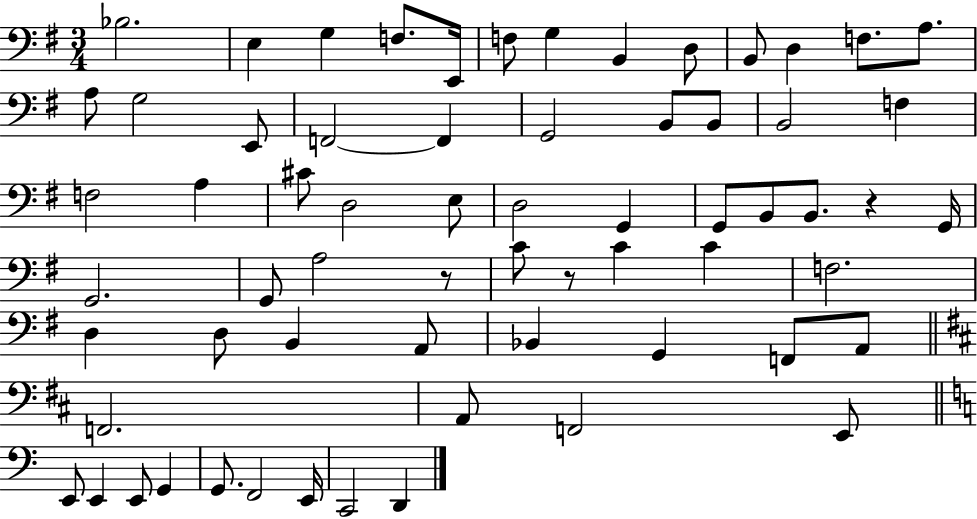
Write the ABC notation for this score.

X:1
T:
M:3/4
L:1/8
K:G clef=bass
_B,6 | E,2 G,2 =F,3/2 E,,/2 | =F, G,2 B,,2 D, | B,, D,2 =F,3/2 A,3/2 |
A, G,4 E,, | =F,,4- =F,,2 | G,,4 B,, B,, | B,,4 =F,2 |
=F,4 A,2 | ^C D,4 E, | D,4 G,,2 | G,, B,, B,,3/2 z2 G,,/2 |
G,,6 | G,, A,4 z | C z C2 C2 | =F,6 |
D,2 D, B,,2 A,, | _B,,2 G,,2 =F,, A,, ||
K:Bm clef=bass
=F,,6 | A,, =F,,4 E,, ||
K:C clef=bass
E,, E,,2 E,, G,,2 | G,,3/2 F,,4 E,,/2 | C,,4 D,,2 |]